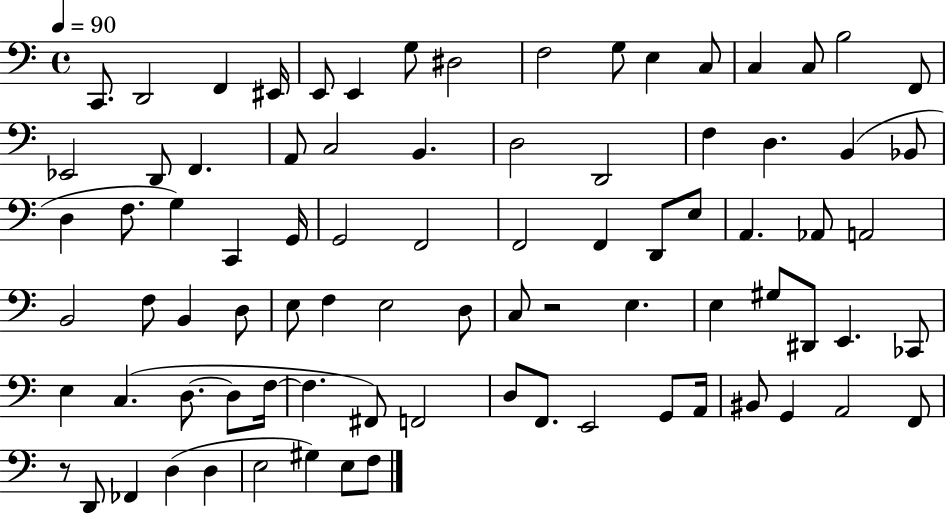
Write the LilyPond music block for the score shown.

{
  \clef bass
  \time 4/4
  \defaultTimeSignature
  \key c \major
  \tempo 4 = 90
  c,8. d,2 f,4 eis,16 | e,8 e,4 g8 dis2 | f2 g8 e4 c8 | c4 c8 b2 f,8 | \break ees,2 d,8 f,4. | a,8 c2 b,4. | d2 d,2 | f4 d4. b,4( bes,8 | \break d4 f8. g4) c,4 g,16 | g,2 f,2 | f,2 f,4 d,8 e8 | a,4. aes,8 a,2 | \break b,2 f8 b,4 d8 | e8 f4 e2 d8 | c8 r2 e4. | e4 gis8 dis,8 e,4. ces,8 | \break e4 c4.( d8.~ d8 f16~ | f4. fis,8) f,2 | d8 f,8. e,2 g,8 a,16 | bis,8 g,4 a,2 f,8 | \break r8 d,8 fes,4 d4( d4 | e2 gis4) e8 f8 | \bar "|."
}